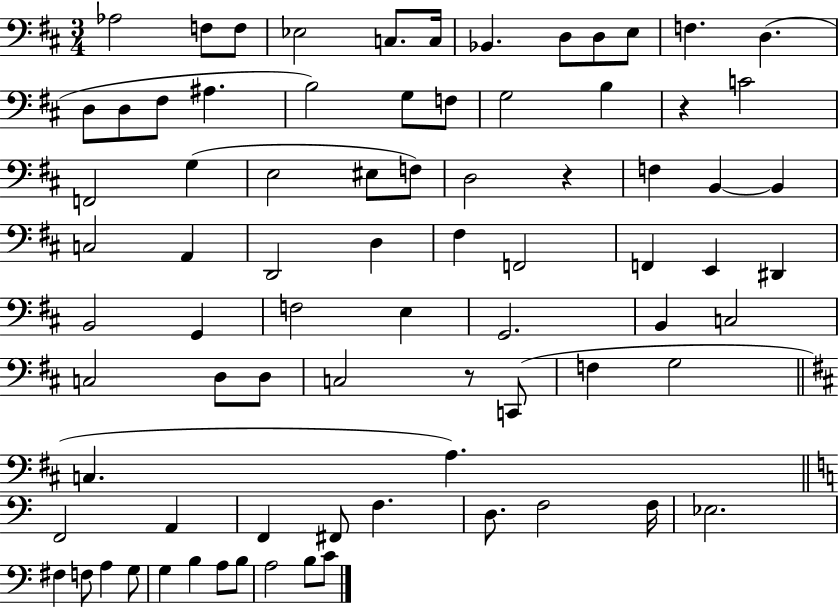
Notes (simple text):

Ab3/h F3/e F3/e Eb3/h C3/e. C3/s Bb2/q. D3/e D3/e E3/e F3/q. D3/q. D3/e D3/e F#3/e A#3/q. B3/h G3/e F3/e G3/h B3/q R/q C4/h F2/h G3/q E3/h E#3/e F3/e D3/h R/q F3/q B2/q B2/q C3/h A2/q D2/h D3/q F#3/q F2/h F2/q E2/q D#2/q B2/h G2/q F3/h E3/q G2/h. B2/q C3/h C3/h D3/e D3/e C3/h R/e C2/e F3/q G3/h C3/q. A3/q. F2/h A2/q F2/q F#2/e F3/q. D3/e. F3/h F3/s Eb3/h. F#3/q F3/e A3/q G3/e G3/q B3/q A3/e B3/e A3/h B3/e C4/e